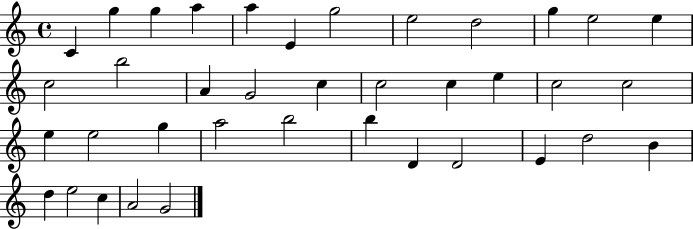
{
  \clef treble
  \time 4/4
  \defaultTimeSignature
  \key c \major
  c'4 g''4 g''4 a''4 | a''4 e'4 g''2 | e''2 d''2 | g''4 e''2 e''4 | \break c''2 b''2 | a'4 g'2 c''4 | c''2 c''4 e''4 | c''2 c''2 | \break e''4 e''2 g''4 | a''2 b''2 | b''4 d'4 d'2 | e'4 d''2 b'4 | \break d''4 e''2 c''4 | a'2 g'2 | \bar "|."
}